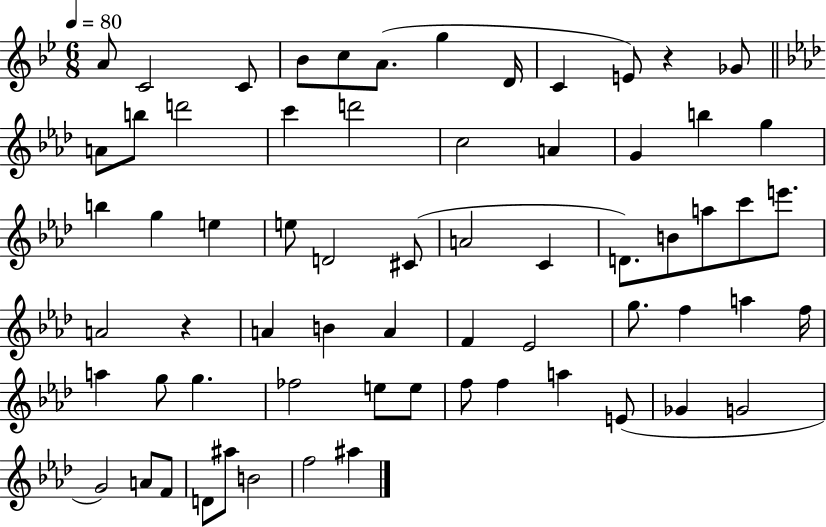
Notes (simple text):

A4/e C4/h C4/e Bb4/e C5/e A4/e. G5/q D4/s C4/q E4/e R/q Gb4/e A4/e B5/e D6/h C6/q D6/h C5/h A4/q G4/q B5/q G5/q B5/q G5/q E5/q E5/e D4/h C#4/e A4/h C4/q D4/e. B4/e A5/e C6/e E6/e. A4/h R/q A4/q B4/q A4/q F4/q Eb4/h G5/e. F5/q A5/q F5/s A5/q G5/e G5/q. Fb5/h E5/e E5/e F5/e F5/q A5/q E4/e Gb4/q G4/h G4/h A4/e F4/e D4/e A#5/e B4/h F5/h A#5/q